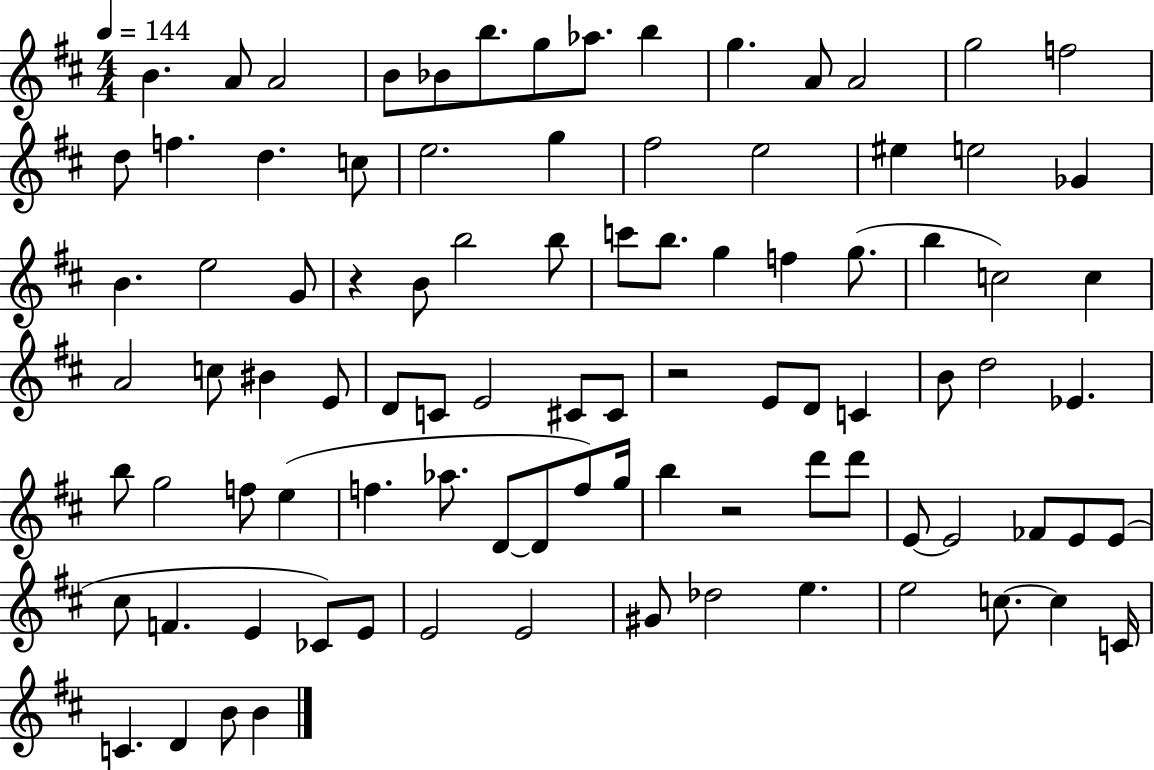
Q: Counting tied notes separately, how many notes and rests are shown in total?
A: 93